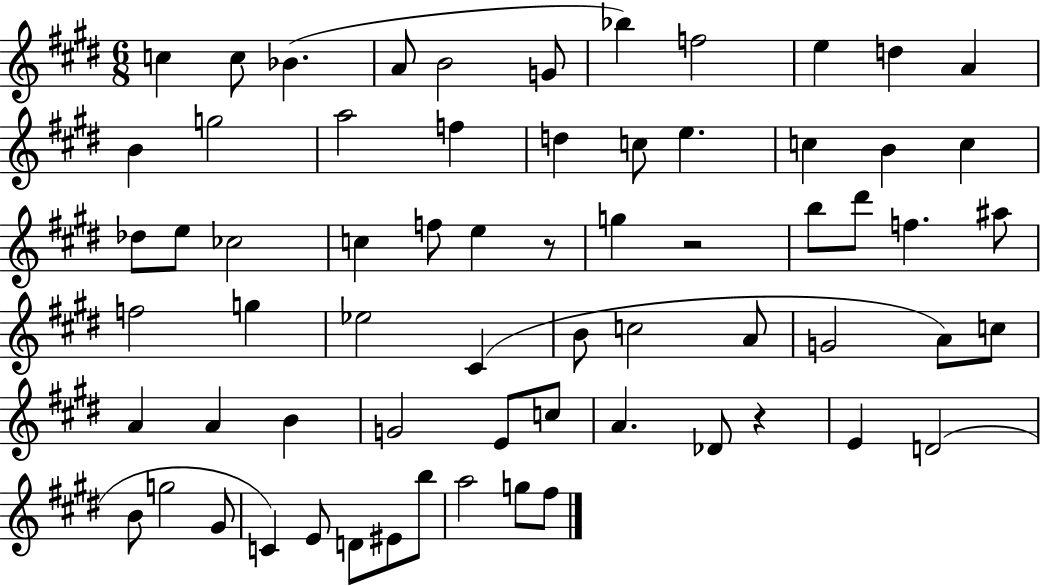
X:1
T:
M:6/8
L:1/8
K:E
=c2 =c (_B3 | A B4 =G | _b2) =f4 | e2 =d2 A2 |
B2 =g4 | a4 =f2 | =d2 =c e3 | =c2 B2 =c2 |
_d e _c4 | =c2 =f e2 z | =g2 z4 | b d' =f3 ^a |
=f4 =g2 | _e4 (C2 | B =c4 A | =G4 A) =c |
A2 A2 B2 | =G4 E =c | A3 _D z2 | E2 (=D4 |
B =g4 ^G | =C2) E =D ^E b | a4 =g f |]